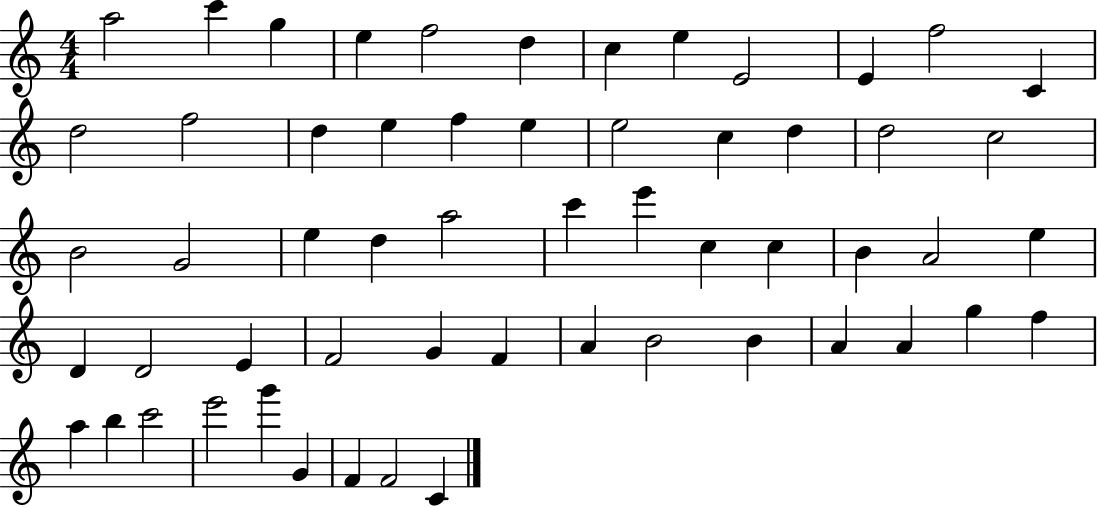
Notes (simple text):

A5/h C6/q G5/q E5/q F5/h D5/q C5/q E5/q E4/h E4/q F5/h C4/q D5/h F5/h D5/q E5/q F5/q E5/q E5/h C5/q D5/q D5/h C5/h B4/h G4/h E5/q D5/q A5/h C6/q E6/q C5/q C5/q B4/q A4/h E5/q D4/q D4/h E4/q F4/h G4/q F4/q A4/q B4/h B4/q A4/q A4/q G5/q F5/q A5/q B5/q C6/h E6/h G6/q G4/q F4/q F4/h C4/q